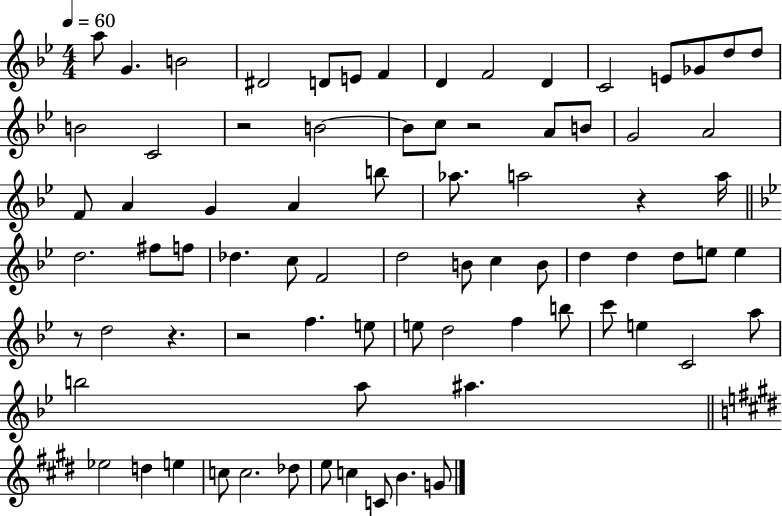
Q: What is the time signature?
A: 4/4